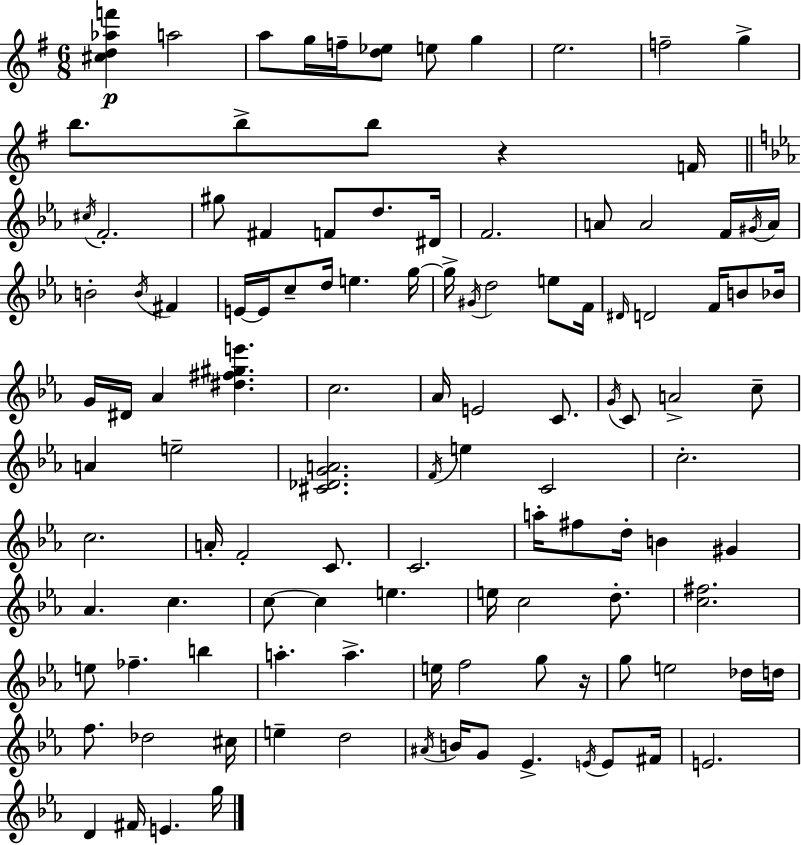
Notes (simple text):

[C#5,D5,Ab5,F6]/q A5/h A5/e G5/s F5/s [D5,Eb5]/e E5/e G5/q E5/h. F5/h G5/q B5/e. B5/e B5/e R/q F4/s {C#5/s} F4/h. G#5/e F#4/q F4/e D5/e. D#4/s F4/h. A4/e A4/h F4/s {G#4/s} A4/s B4/h {B4/s} F#4/q E4/s E4/s C5/e D5/s E5/q. G5/s G5/s {G#4/s} D5/h E5/e F4/s {D#4/s} D4/h F4/s B4/e Bb4/s G4/s D#4/s Ab4/q [D#5,F#5,G#5,E6]/q. C5/h. Ab4/s E4/h C4/e. {G4/s} C4/e A4/h C5/e A4/q E5/h [C#4,Db4,G4,A4]/h. {F4/s} E5/q C4/h C5/h. C5/h. A4/s F4/h C4/e. C4/h. A5/s F#5/e D5/s B4/q G#4/q Ab4/q. C5/q. C5/e C5/q E5/q. E5/s C5/h D5/e. [C5,F#5]/h. E5/e Fb5/q. B5/q A5/q. A5/q. E5/s F5/h G5/e R/s G5/e E5/h Db5/s D5/s F5/e. Db5/h C#5/s E5/q D5/h {A#4/s} B4/s G4/e Eb4/q. {E4/s} E4/e F#4/s E4/h. D4/q F#4/s E4/q. G5/s